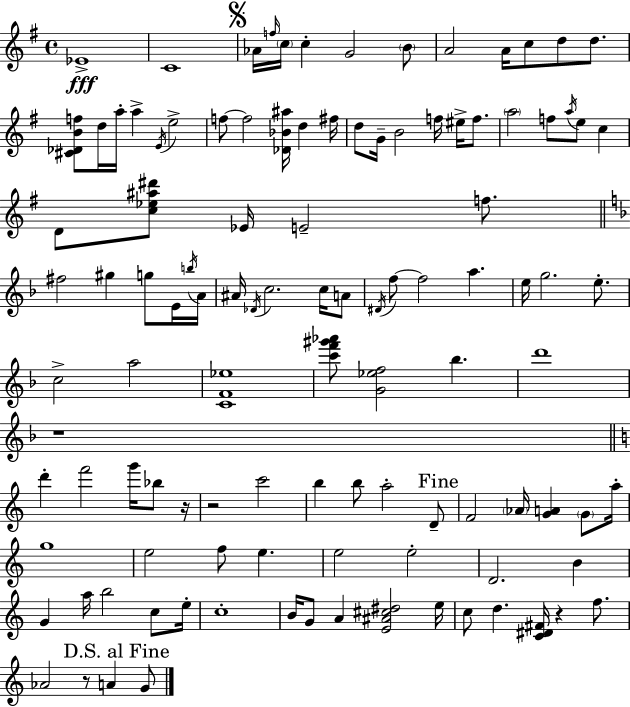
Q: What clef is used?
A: treble